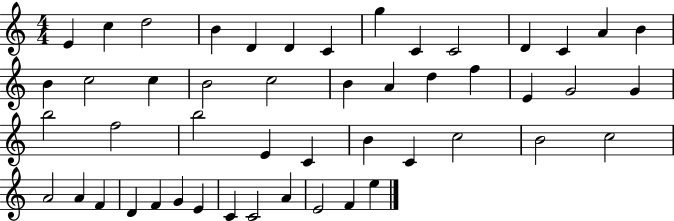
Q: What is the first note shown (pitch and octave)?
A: E4